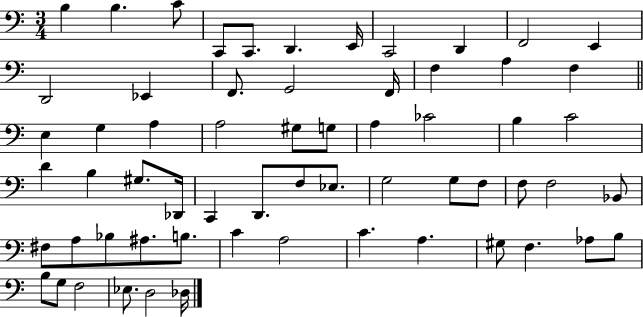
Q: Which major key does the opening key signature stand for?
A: C major